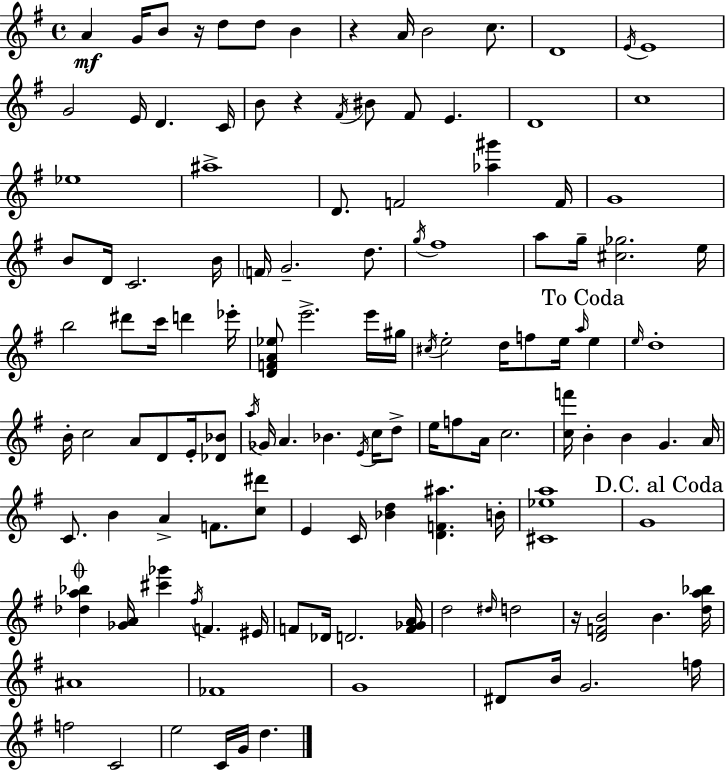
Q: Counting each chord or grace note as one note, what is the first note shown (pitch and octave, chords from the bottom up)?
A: A4